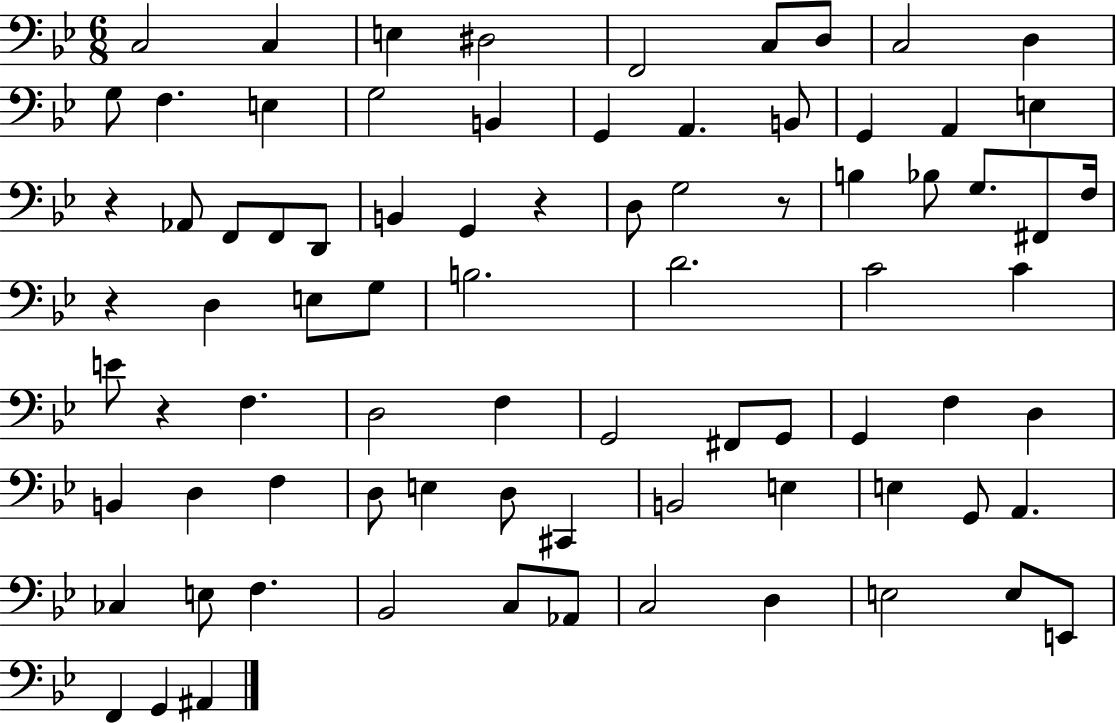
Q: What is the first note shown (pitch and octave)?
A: C3